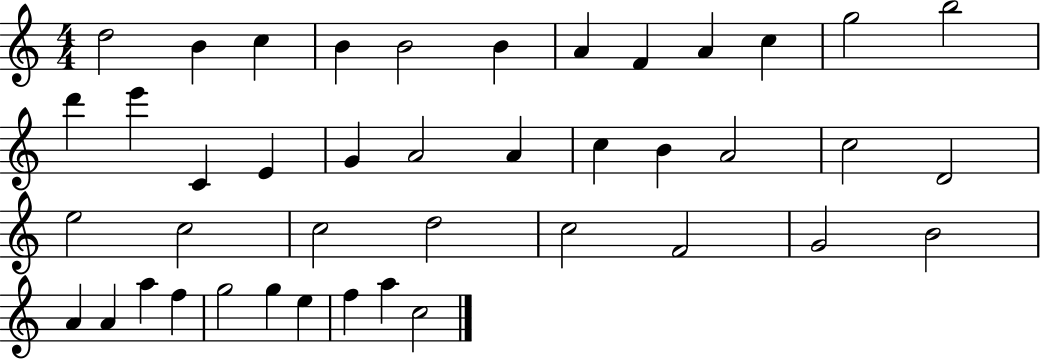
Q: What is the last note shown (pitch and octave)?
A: C5